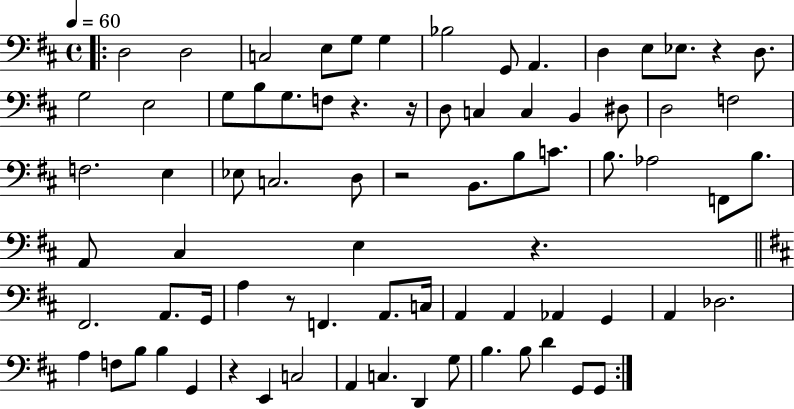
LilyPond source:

{
  \clef bass
  \time 4/4
  \defaultTimeSignature
  \key d \major
  \tempo 4 = 60
  \repeat volta 2 { \bar ".|:" d2 d2 | c2 e8 g8 g4 | bes2 g,8 a,4. | d4 e8 ees8. r4 d8. | \break g2 e2 | g8 b8 g8. f8 r4. r16 | d8 c4 c4 b,4 dis8 | d2 f2 | \break f2. e4 | ees8 c2. d8 | r2 b,8. b8 c'8. | b8. aes2 f,8 b8. | \break a,8 cis4 e4 r4. | \bar "||" \break \key d \major fis,2. a,8. g,16 | a4 r8 f,4. a,8. c16 | a,4 a,4 aes,4 g,4 | a,4 des2. | \break a4 f8 b8 b4 g,4 | r4 e,4 c2 | a,4 c4. d,4 g8 | b4. b8 d'4 g,8 g,8 | \break }
}